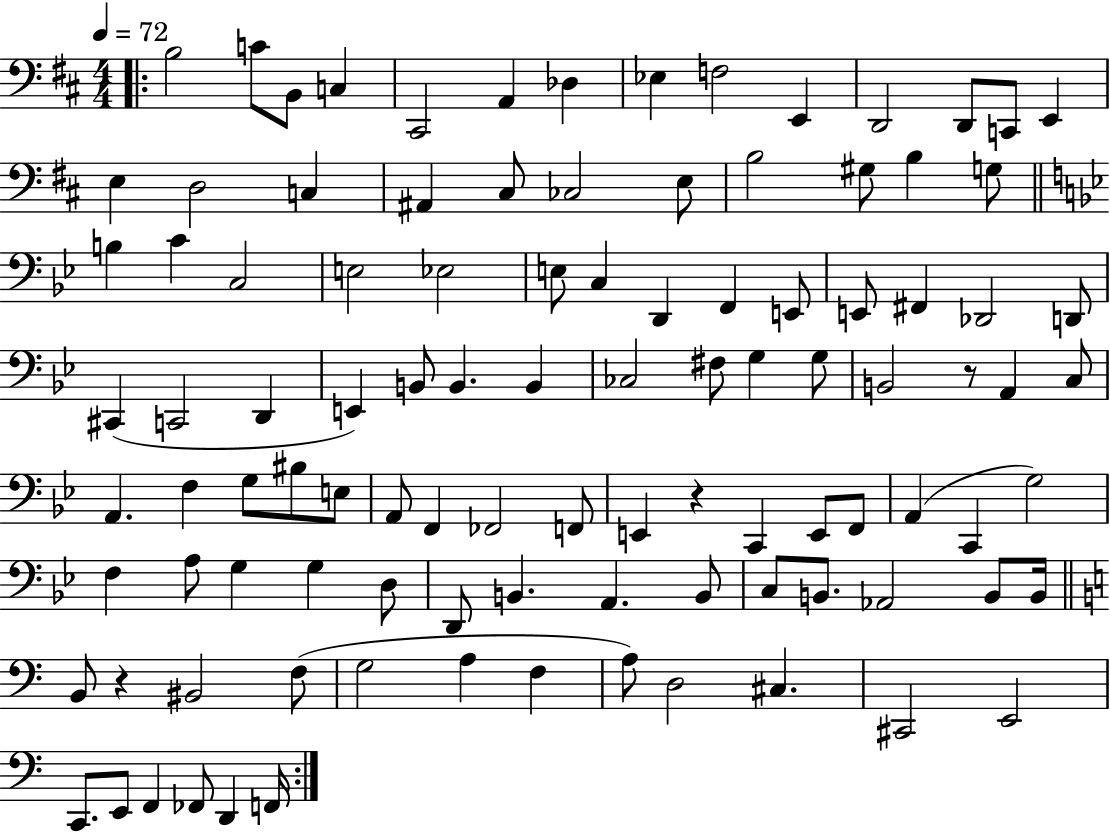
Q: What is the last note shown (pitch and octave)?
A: F2